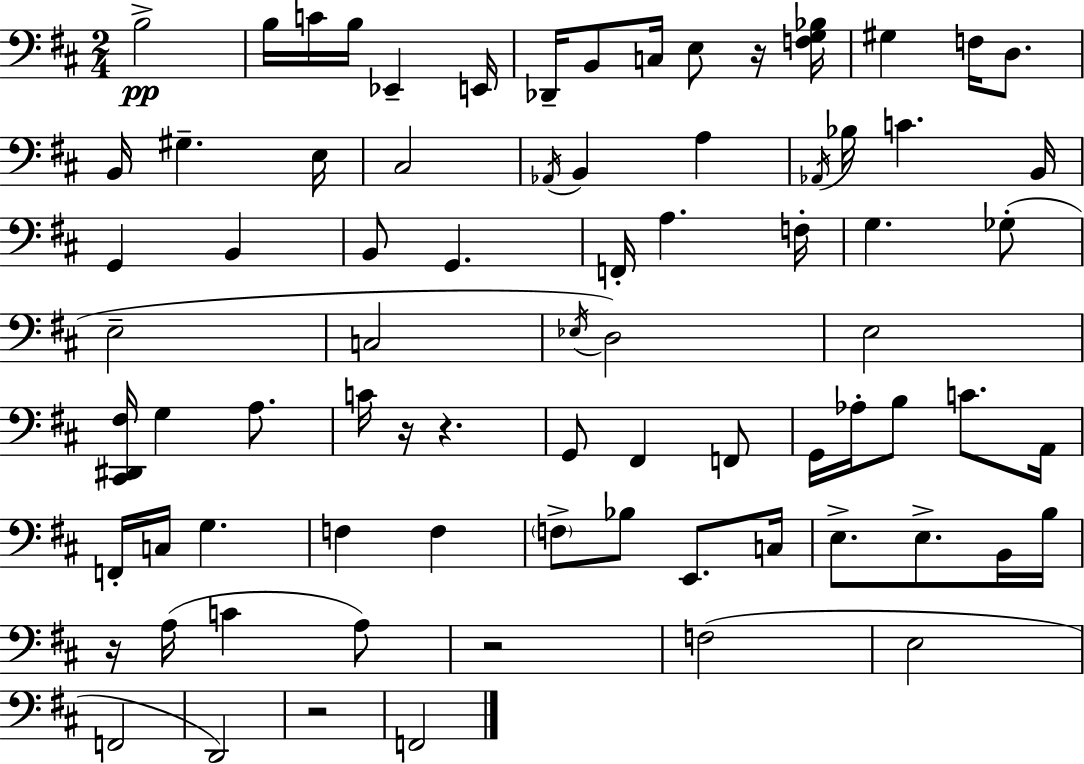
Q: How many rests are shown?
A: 6